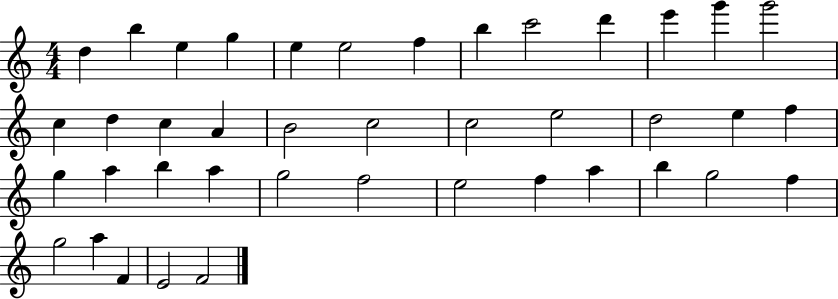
{
  \clef treble
  \numericTimeSignature
  \time 4/4
  \key c \major
  d''4 b''4 e''4 g''4 | e''4 e''2 f''4 | b''4 c'''2 d'''4 | e'''4 g'''4 g'''2 | \break c''4 d''4 c''4 a'4 | b'2 c''2 | c''2 e''2 | d''2 e''4 f''4 | \break g''4 a''4 b''4 a''4 | g''2 f''2 | e''2 f''4 a''4 | b''4 g''2 f''4 | \break g''2 a''4 f'4 | e'2 f'2 | \bar "|."
}